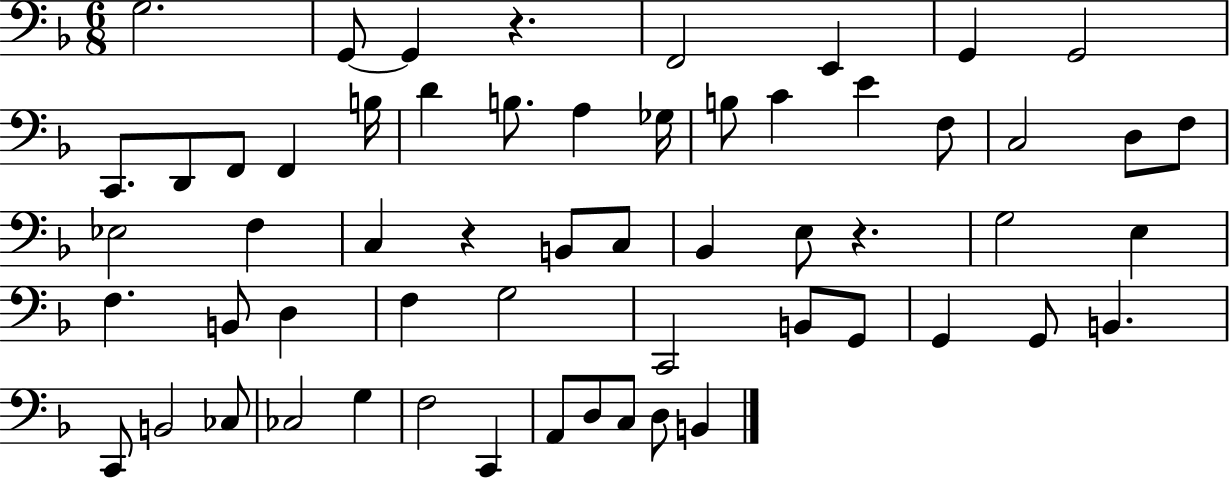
G3/h. G2/e G2/q R/q. F2/h E2/q G2/q G2/h C2/e. D2/e F2/e F2/q B3/s D4/q B3/e. A3/q Gb3/s B3/e C4/q E4/q F3/e C3/h D3/e F3/e Eb3/h F3/q C3/q R/q B2/e C3/e Bb2/q E3/e R/q. G3/h E3/q F3/q. B2/e D3/q F3/q G3/h C2/h B2/e G2/e G2/q G2/e B2/q. C2/e B2/h Cb3/e Cb3/h G3/q F3/h C2/q A2/e D3/e C3/e D3/e B2/q